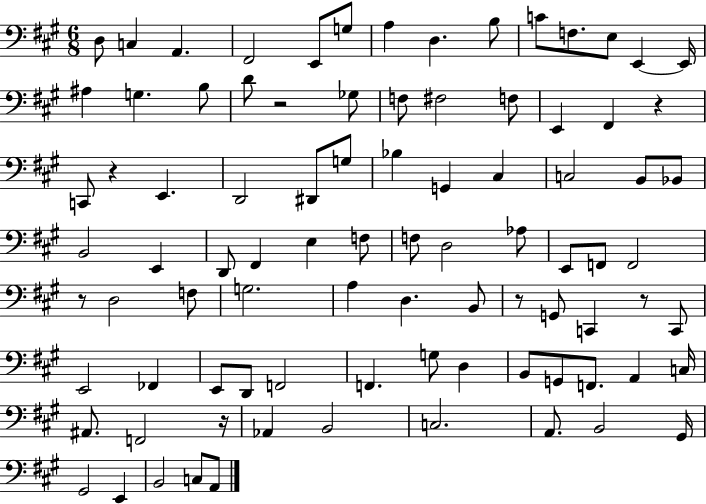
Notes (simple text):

D3/e C3/q A2/q. F#2/h E2/e G3/e A3/q D3/q. B3/e C4/e F3/e. E3/e E2/q E2/s A#3/q G3/q. B3/e D4/e R/h Gb3/e F3/e F#3/h F3/e E2/q F#2/q R/q C2/e R/q E2/q. D2/h D#2/e G3/e Bb3/q G2/q C#3/q C3/h B2/e Bb2/e B2/h E2/q D2/e F#2/q E3/q F3/e F3/e D3/h Ab3/e E2/e F2/e F2/h R/e D3/h F3/e G3/h. A3/q D3/q. B2/e R/e G2/e C2/q R/e C2/e E2/h Fb2/q E2/e D2/e F2/h F2/q. G3/e D3/q B2/e G2/e F2/e. A2/q C3/s A#2/e. F2/h R/s Ab2/q B2/h C3/h. A2/e. B2/h G#2/s G#2/h E2/q B2/h C3/e A2/e